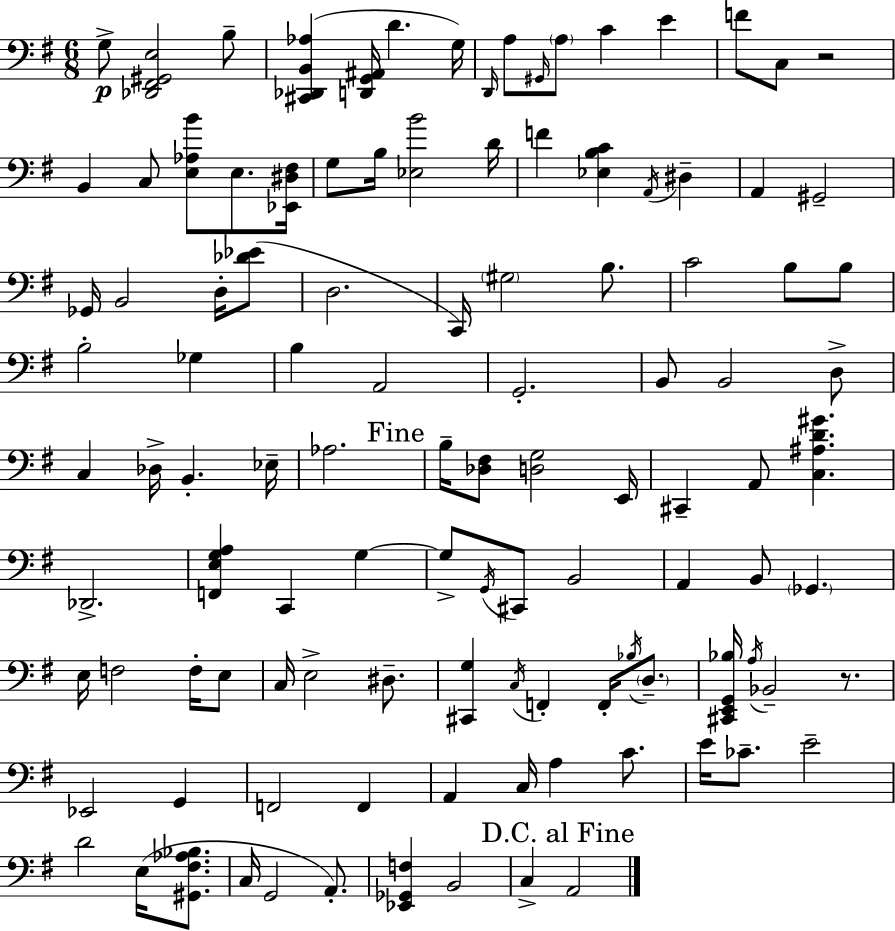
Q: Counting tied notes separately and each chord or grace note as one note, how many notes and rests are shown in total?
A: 111